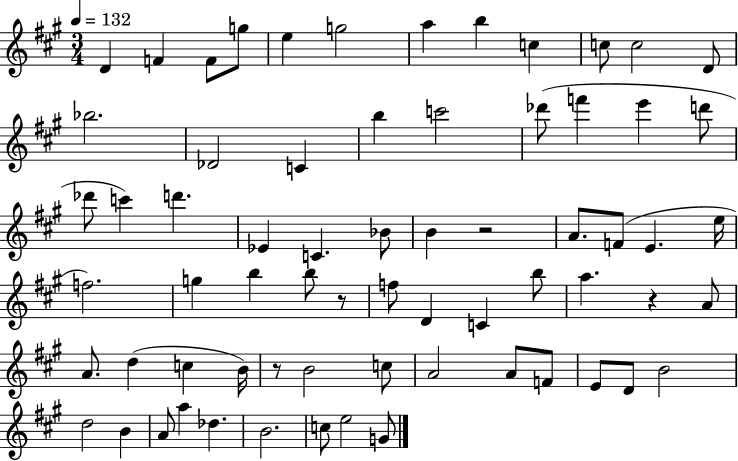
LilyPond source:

{
  \clef treble
  \numericTimeSignature
  \time 3/4
  \key a \major
  \tempo 4 = 132
  d'4 f'4 f'8 g''8 | e''4 g''2 | a''4 b''4 c''4 | c''8 c''2 d'8 | \break bes''2. | des'2 c'4 | b''4 c'''2 | des'''8( f'''4 e'''4 d'''8 | \break des'''8 c'''4) d'''4. | ees'4 c'4. bes'8 | b'4 r2 | a'8. f'8( e'4. e''16 | \break f''2.) | g''4 b''4 b''8 r8 | f''8 d'4 c'4 b''8 | a''4. r4 a'8 | \break a'8. d''4( c''4 b'16) | r8 b'2 c''8 | a'2 a'8 f'8 | e'8 d'8 b'2 | \break d''2 b'4 | a'8 a''4 des''4. | b'2. | c''8 e''2 g'8 | \break \bar "|."
}